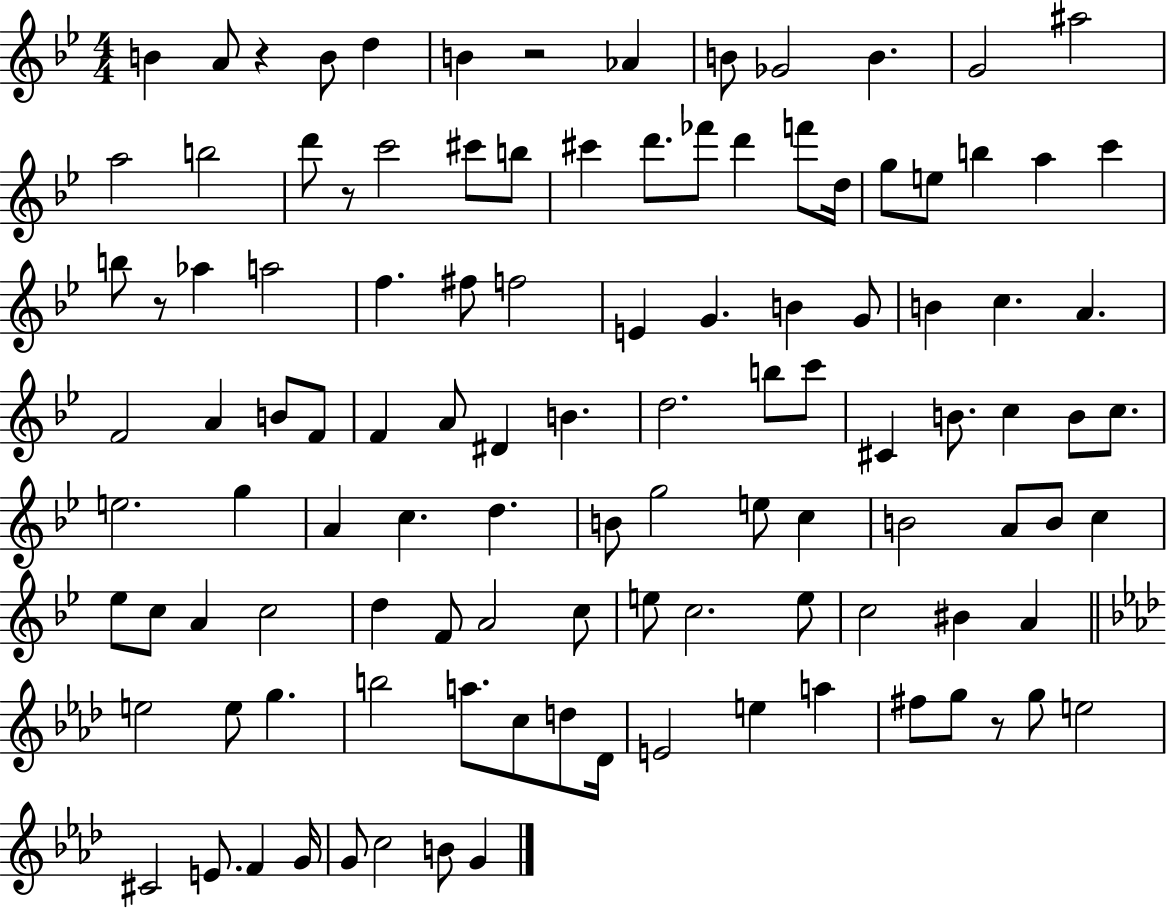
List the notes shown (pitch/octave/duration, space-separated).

B4/q A4/e R/q B4/e D5/q B4/q R/h Ab4/q B4/e Gb4/h B4/q. G4/h A#5/h A5/h B5/h D6/e R/e C6/h C#6/e B5/e C#6/q D6/e. Fb6/e D6/q F6/e D5/s G5/e E5/e B5/q A5/q C6/q B5/e R/e Ab5/q A5/h F5/q. F#5/e F5/h E4/q G4/q. B4/q G4/e B4/q C5/q. A4/q. F4/h A4/q B4/e F4/e F4/q A4/e D#4/q B4/q. D5/h. B5/e C6/e C#4/q B4/e. C5/q B4/e C5/e. E5/h. G5/q A4/q C5/q. D5/q. B4/e G5/h E5/e C5/q B4/h A4/e B4/e C5/q Eb5/e C5/e A4/q C5/h D5/q F4/e A4/h C5/e E5/e C5/h. E5/e C5/h B#4/q A4/q E5/h E5/e G5/q. B5/h A5/e. C5/e D5/e Db4/s E4/h E5/q A5/q F#5/e G5/e R/e G5/e E5/h C#4/h E4/e. F4/q G4/s G4/e C5/h B4/e G4/q